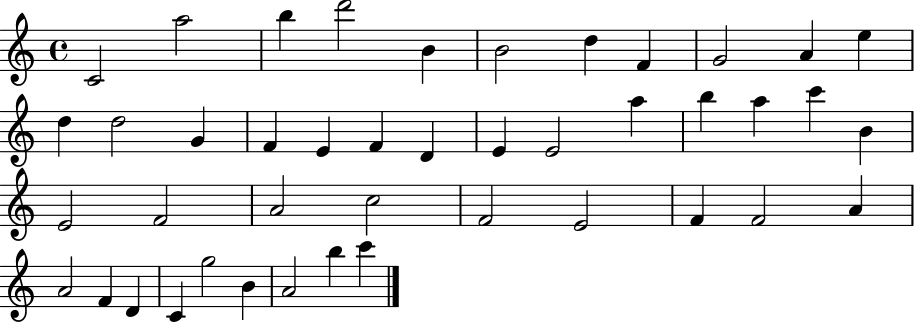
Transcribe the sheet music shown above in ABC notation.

X:1
T:
M:C
L:1/8
K:C
C4 a4 | b2 d'4 B2 | B4 d2 F2 | G4 A2 e2 |
d2 d4 G2 | F2 E2 F2 D2 | E2 E4 a2 | b2 a2 c'2 B2 |
E4 F4 | A4 c4 | F4 E4 | F2 F4 A2 |
A4 F2 D2 | C2 g4 B2 | A4 b2 c'2 |]